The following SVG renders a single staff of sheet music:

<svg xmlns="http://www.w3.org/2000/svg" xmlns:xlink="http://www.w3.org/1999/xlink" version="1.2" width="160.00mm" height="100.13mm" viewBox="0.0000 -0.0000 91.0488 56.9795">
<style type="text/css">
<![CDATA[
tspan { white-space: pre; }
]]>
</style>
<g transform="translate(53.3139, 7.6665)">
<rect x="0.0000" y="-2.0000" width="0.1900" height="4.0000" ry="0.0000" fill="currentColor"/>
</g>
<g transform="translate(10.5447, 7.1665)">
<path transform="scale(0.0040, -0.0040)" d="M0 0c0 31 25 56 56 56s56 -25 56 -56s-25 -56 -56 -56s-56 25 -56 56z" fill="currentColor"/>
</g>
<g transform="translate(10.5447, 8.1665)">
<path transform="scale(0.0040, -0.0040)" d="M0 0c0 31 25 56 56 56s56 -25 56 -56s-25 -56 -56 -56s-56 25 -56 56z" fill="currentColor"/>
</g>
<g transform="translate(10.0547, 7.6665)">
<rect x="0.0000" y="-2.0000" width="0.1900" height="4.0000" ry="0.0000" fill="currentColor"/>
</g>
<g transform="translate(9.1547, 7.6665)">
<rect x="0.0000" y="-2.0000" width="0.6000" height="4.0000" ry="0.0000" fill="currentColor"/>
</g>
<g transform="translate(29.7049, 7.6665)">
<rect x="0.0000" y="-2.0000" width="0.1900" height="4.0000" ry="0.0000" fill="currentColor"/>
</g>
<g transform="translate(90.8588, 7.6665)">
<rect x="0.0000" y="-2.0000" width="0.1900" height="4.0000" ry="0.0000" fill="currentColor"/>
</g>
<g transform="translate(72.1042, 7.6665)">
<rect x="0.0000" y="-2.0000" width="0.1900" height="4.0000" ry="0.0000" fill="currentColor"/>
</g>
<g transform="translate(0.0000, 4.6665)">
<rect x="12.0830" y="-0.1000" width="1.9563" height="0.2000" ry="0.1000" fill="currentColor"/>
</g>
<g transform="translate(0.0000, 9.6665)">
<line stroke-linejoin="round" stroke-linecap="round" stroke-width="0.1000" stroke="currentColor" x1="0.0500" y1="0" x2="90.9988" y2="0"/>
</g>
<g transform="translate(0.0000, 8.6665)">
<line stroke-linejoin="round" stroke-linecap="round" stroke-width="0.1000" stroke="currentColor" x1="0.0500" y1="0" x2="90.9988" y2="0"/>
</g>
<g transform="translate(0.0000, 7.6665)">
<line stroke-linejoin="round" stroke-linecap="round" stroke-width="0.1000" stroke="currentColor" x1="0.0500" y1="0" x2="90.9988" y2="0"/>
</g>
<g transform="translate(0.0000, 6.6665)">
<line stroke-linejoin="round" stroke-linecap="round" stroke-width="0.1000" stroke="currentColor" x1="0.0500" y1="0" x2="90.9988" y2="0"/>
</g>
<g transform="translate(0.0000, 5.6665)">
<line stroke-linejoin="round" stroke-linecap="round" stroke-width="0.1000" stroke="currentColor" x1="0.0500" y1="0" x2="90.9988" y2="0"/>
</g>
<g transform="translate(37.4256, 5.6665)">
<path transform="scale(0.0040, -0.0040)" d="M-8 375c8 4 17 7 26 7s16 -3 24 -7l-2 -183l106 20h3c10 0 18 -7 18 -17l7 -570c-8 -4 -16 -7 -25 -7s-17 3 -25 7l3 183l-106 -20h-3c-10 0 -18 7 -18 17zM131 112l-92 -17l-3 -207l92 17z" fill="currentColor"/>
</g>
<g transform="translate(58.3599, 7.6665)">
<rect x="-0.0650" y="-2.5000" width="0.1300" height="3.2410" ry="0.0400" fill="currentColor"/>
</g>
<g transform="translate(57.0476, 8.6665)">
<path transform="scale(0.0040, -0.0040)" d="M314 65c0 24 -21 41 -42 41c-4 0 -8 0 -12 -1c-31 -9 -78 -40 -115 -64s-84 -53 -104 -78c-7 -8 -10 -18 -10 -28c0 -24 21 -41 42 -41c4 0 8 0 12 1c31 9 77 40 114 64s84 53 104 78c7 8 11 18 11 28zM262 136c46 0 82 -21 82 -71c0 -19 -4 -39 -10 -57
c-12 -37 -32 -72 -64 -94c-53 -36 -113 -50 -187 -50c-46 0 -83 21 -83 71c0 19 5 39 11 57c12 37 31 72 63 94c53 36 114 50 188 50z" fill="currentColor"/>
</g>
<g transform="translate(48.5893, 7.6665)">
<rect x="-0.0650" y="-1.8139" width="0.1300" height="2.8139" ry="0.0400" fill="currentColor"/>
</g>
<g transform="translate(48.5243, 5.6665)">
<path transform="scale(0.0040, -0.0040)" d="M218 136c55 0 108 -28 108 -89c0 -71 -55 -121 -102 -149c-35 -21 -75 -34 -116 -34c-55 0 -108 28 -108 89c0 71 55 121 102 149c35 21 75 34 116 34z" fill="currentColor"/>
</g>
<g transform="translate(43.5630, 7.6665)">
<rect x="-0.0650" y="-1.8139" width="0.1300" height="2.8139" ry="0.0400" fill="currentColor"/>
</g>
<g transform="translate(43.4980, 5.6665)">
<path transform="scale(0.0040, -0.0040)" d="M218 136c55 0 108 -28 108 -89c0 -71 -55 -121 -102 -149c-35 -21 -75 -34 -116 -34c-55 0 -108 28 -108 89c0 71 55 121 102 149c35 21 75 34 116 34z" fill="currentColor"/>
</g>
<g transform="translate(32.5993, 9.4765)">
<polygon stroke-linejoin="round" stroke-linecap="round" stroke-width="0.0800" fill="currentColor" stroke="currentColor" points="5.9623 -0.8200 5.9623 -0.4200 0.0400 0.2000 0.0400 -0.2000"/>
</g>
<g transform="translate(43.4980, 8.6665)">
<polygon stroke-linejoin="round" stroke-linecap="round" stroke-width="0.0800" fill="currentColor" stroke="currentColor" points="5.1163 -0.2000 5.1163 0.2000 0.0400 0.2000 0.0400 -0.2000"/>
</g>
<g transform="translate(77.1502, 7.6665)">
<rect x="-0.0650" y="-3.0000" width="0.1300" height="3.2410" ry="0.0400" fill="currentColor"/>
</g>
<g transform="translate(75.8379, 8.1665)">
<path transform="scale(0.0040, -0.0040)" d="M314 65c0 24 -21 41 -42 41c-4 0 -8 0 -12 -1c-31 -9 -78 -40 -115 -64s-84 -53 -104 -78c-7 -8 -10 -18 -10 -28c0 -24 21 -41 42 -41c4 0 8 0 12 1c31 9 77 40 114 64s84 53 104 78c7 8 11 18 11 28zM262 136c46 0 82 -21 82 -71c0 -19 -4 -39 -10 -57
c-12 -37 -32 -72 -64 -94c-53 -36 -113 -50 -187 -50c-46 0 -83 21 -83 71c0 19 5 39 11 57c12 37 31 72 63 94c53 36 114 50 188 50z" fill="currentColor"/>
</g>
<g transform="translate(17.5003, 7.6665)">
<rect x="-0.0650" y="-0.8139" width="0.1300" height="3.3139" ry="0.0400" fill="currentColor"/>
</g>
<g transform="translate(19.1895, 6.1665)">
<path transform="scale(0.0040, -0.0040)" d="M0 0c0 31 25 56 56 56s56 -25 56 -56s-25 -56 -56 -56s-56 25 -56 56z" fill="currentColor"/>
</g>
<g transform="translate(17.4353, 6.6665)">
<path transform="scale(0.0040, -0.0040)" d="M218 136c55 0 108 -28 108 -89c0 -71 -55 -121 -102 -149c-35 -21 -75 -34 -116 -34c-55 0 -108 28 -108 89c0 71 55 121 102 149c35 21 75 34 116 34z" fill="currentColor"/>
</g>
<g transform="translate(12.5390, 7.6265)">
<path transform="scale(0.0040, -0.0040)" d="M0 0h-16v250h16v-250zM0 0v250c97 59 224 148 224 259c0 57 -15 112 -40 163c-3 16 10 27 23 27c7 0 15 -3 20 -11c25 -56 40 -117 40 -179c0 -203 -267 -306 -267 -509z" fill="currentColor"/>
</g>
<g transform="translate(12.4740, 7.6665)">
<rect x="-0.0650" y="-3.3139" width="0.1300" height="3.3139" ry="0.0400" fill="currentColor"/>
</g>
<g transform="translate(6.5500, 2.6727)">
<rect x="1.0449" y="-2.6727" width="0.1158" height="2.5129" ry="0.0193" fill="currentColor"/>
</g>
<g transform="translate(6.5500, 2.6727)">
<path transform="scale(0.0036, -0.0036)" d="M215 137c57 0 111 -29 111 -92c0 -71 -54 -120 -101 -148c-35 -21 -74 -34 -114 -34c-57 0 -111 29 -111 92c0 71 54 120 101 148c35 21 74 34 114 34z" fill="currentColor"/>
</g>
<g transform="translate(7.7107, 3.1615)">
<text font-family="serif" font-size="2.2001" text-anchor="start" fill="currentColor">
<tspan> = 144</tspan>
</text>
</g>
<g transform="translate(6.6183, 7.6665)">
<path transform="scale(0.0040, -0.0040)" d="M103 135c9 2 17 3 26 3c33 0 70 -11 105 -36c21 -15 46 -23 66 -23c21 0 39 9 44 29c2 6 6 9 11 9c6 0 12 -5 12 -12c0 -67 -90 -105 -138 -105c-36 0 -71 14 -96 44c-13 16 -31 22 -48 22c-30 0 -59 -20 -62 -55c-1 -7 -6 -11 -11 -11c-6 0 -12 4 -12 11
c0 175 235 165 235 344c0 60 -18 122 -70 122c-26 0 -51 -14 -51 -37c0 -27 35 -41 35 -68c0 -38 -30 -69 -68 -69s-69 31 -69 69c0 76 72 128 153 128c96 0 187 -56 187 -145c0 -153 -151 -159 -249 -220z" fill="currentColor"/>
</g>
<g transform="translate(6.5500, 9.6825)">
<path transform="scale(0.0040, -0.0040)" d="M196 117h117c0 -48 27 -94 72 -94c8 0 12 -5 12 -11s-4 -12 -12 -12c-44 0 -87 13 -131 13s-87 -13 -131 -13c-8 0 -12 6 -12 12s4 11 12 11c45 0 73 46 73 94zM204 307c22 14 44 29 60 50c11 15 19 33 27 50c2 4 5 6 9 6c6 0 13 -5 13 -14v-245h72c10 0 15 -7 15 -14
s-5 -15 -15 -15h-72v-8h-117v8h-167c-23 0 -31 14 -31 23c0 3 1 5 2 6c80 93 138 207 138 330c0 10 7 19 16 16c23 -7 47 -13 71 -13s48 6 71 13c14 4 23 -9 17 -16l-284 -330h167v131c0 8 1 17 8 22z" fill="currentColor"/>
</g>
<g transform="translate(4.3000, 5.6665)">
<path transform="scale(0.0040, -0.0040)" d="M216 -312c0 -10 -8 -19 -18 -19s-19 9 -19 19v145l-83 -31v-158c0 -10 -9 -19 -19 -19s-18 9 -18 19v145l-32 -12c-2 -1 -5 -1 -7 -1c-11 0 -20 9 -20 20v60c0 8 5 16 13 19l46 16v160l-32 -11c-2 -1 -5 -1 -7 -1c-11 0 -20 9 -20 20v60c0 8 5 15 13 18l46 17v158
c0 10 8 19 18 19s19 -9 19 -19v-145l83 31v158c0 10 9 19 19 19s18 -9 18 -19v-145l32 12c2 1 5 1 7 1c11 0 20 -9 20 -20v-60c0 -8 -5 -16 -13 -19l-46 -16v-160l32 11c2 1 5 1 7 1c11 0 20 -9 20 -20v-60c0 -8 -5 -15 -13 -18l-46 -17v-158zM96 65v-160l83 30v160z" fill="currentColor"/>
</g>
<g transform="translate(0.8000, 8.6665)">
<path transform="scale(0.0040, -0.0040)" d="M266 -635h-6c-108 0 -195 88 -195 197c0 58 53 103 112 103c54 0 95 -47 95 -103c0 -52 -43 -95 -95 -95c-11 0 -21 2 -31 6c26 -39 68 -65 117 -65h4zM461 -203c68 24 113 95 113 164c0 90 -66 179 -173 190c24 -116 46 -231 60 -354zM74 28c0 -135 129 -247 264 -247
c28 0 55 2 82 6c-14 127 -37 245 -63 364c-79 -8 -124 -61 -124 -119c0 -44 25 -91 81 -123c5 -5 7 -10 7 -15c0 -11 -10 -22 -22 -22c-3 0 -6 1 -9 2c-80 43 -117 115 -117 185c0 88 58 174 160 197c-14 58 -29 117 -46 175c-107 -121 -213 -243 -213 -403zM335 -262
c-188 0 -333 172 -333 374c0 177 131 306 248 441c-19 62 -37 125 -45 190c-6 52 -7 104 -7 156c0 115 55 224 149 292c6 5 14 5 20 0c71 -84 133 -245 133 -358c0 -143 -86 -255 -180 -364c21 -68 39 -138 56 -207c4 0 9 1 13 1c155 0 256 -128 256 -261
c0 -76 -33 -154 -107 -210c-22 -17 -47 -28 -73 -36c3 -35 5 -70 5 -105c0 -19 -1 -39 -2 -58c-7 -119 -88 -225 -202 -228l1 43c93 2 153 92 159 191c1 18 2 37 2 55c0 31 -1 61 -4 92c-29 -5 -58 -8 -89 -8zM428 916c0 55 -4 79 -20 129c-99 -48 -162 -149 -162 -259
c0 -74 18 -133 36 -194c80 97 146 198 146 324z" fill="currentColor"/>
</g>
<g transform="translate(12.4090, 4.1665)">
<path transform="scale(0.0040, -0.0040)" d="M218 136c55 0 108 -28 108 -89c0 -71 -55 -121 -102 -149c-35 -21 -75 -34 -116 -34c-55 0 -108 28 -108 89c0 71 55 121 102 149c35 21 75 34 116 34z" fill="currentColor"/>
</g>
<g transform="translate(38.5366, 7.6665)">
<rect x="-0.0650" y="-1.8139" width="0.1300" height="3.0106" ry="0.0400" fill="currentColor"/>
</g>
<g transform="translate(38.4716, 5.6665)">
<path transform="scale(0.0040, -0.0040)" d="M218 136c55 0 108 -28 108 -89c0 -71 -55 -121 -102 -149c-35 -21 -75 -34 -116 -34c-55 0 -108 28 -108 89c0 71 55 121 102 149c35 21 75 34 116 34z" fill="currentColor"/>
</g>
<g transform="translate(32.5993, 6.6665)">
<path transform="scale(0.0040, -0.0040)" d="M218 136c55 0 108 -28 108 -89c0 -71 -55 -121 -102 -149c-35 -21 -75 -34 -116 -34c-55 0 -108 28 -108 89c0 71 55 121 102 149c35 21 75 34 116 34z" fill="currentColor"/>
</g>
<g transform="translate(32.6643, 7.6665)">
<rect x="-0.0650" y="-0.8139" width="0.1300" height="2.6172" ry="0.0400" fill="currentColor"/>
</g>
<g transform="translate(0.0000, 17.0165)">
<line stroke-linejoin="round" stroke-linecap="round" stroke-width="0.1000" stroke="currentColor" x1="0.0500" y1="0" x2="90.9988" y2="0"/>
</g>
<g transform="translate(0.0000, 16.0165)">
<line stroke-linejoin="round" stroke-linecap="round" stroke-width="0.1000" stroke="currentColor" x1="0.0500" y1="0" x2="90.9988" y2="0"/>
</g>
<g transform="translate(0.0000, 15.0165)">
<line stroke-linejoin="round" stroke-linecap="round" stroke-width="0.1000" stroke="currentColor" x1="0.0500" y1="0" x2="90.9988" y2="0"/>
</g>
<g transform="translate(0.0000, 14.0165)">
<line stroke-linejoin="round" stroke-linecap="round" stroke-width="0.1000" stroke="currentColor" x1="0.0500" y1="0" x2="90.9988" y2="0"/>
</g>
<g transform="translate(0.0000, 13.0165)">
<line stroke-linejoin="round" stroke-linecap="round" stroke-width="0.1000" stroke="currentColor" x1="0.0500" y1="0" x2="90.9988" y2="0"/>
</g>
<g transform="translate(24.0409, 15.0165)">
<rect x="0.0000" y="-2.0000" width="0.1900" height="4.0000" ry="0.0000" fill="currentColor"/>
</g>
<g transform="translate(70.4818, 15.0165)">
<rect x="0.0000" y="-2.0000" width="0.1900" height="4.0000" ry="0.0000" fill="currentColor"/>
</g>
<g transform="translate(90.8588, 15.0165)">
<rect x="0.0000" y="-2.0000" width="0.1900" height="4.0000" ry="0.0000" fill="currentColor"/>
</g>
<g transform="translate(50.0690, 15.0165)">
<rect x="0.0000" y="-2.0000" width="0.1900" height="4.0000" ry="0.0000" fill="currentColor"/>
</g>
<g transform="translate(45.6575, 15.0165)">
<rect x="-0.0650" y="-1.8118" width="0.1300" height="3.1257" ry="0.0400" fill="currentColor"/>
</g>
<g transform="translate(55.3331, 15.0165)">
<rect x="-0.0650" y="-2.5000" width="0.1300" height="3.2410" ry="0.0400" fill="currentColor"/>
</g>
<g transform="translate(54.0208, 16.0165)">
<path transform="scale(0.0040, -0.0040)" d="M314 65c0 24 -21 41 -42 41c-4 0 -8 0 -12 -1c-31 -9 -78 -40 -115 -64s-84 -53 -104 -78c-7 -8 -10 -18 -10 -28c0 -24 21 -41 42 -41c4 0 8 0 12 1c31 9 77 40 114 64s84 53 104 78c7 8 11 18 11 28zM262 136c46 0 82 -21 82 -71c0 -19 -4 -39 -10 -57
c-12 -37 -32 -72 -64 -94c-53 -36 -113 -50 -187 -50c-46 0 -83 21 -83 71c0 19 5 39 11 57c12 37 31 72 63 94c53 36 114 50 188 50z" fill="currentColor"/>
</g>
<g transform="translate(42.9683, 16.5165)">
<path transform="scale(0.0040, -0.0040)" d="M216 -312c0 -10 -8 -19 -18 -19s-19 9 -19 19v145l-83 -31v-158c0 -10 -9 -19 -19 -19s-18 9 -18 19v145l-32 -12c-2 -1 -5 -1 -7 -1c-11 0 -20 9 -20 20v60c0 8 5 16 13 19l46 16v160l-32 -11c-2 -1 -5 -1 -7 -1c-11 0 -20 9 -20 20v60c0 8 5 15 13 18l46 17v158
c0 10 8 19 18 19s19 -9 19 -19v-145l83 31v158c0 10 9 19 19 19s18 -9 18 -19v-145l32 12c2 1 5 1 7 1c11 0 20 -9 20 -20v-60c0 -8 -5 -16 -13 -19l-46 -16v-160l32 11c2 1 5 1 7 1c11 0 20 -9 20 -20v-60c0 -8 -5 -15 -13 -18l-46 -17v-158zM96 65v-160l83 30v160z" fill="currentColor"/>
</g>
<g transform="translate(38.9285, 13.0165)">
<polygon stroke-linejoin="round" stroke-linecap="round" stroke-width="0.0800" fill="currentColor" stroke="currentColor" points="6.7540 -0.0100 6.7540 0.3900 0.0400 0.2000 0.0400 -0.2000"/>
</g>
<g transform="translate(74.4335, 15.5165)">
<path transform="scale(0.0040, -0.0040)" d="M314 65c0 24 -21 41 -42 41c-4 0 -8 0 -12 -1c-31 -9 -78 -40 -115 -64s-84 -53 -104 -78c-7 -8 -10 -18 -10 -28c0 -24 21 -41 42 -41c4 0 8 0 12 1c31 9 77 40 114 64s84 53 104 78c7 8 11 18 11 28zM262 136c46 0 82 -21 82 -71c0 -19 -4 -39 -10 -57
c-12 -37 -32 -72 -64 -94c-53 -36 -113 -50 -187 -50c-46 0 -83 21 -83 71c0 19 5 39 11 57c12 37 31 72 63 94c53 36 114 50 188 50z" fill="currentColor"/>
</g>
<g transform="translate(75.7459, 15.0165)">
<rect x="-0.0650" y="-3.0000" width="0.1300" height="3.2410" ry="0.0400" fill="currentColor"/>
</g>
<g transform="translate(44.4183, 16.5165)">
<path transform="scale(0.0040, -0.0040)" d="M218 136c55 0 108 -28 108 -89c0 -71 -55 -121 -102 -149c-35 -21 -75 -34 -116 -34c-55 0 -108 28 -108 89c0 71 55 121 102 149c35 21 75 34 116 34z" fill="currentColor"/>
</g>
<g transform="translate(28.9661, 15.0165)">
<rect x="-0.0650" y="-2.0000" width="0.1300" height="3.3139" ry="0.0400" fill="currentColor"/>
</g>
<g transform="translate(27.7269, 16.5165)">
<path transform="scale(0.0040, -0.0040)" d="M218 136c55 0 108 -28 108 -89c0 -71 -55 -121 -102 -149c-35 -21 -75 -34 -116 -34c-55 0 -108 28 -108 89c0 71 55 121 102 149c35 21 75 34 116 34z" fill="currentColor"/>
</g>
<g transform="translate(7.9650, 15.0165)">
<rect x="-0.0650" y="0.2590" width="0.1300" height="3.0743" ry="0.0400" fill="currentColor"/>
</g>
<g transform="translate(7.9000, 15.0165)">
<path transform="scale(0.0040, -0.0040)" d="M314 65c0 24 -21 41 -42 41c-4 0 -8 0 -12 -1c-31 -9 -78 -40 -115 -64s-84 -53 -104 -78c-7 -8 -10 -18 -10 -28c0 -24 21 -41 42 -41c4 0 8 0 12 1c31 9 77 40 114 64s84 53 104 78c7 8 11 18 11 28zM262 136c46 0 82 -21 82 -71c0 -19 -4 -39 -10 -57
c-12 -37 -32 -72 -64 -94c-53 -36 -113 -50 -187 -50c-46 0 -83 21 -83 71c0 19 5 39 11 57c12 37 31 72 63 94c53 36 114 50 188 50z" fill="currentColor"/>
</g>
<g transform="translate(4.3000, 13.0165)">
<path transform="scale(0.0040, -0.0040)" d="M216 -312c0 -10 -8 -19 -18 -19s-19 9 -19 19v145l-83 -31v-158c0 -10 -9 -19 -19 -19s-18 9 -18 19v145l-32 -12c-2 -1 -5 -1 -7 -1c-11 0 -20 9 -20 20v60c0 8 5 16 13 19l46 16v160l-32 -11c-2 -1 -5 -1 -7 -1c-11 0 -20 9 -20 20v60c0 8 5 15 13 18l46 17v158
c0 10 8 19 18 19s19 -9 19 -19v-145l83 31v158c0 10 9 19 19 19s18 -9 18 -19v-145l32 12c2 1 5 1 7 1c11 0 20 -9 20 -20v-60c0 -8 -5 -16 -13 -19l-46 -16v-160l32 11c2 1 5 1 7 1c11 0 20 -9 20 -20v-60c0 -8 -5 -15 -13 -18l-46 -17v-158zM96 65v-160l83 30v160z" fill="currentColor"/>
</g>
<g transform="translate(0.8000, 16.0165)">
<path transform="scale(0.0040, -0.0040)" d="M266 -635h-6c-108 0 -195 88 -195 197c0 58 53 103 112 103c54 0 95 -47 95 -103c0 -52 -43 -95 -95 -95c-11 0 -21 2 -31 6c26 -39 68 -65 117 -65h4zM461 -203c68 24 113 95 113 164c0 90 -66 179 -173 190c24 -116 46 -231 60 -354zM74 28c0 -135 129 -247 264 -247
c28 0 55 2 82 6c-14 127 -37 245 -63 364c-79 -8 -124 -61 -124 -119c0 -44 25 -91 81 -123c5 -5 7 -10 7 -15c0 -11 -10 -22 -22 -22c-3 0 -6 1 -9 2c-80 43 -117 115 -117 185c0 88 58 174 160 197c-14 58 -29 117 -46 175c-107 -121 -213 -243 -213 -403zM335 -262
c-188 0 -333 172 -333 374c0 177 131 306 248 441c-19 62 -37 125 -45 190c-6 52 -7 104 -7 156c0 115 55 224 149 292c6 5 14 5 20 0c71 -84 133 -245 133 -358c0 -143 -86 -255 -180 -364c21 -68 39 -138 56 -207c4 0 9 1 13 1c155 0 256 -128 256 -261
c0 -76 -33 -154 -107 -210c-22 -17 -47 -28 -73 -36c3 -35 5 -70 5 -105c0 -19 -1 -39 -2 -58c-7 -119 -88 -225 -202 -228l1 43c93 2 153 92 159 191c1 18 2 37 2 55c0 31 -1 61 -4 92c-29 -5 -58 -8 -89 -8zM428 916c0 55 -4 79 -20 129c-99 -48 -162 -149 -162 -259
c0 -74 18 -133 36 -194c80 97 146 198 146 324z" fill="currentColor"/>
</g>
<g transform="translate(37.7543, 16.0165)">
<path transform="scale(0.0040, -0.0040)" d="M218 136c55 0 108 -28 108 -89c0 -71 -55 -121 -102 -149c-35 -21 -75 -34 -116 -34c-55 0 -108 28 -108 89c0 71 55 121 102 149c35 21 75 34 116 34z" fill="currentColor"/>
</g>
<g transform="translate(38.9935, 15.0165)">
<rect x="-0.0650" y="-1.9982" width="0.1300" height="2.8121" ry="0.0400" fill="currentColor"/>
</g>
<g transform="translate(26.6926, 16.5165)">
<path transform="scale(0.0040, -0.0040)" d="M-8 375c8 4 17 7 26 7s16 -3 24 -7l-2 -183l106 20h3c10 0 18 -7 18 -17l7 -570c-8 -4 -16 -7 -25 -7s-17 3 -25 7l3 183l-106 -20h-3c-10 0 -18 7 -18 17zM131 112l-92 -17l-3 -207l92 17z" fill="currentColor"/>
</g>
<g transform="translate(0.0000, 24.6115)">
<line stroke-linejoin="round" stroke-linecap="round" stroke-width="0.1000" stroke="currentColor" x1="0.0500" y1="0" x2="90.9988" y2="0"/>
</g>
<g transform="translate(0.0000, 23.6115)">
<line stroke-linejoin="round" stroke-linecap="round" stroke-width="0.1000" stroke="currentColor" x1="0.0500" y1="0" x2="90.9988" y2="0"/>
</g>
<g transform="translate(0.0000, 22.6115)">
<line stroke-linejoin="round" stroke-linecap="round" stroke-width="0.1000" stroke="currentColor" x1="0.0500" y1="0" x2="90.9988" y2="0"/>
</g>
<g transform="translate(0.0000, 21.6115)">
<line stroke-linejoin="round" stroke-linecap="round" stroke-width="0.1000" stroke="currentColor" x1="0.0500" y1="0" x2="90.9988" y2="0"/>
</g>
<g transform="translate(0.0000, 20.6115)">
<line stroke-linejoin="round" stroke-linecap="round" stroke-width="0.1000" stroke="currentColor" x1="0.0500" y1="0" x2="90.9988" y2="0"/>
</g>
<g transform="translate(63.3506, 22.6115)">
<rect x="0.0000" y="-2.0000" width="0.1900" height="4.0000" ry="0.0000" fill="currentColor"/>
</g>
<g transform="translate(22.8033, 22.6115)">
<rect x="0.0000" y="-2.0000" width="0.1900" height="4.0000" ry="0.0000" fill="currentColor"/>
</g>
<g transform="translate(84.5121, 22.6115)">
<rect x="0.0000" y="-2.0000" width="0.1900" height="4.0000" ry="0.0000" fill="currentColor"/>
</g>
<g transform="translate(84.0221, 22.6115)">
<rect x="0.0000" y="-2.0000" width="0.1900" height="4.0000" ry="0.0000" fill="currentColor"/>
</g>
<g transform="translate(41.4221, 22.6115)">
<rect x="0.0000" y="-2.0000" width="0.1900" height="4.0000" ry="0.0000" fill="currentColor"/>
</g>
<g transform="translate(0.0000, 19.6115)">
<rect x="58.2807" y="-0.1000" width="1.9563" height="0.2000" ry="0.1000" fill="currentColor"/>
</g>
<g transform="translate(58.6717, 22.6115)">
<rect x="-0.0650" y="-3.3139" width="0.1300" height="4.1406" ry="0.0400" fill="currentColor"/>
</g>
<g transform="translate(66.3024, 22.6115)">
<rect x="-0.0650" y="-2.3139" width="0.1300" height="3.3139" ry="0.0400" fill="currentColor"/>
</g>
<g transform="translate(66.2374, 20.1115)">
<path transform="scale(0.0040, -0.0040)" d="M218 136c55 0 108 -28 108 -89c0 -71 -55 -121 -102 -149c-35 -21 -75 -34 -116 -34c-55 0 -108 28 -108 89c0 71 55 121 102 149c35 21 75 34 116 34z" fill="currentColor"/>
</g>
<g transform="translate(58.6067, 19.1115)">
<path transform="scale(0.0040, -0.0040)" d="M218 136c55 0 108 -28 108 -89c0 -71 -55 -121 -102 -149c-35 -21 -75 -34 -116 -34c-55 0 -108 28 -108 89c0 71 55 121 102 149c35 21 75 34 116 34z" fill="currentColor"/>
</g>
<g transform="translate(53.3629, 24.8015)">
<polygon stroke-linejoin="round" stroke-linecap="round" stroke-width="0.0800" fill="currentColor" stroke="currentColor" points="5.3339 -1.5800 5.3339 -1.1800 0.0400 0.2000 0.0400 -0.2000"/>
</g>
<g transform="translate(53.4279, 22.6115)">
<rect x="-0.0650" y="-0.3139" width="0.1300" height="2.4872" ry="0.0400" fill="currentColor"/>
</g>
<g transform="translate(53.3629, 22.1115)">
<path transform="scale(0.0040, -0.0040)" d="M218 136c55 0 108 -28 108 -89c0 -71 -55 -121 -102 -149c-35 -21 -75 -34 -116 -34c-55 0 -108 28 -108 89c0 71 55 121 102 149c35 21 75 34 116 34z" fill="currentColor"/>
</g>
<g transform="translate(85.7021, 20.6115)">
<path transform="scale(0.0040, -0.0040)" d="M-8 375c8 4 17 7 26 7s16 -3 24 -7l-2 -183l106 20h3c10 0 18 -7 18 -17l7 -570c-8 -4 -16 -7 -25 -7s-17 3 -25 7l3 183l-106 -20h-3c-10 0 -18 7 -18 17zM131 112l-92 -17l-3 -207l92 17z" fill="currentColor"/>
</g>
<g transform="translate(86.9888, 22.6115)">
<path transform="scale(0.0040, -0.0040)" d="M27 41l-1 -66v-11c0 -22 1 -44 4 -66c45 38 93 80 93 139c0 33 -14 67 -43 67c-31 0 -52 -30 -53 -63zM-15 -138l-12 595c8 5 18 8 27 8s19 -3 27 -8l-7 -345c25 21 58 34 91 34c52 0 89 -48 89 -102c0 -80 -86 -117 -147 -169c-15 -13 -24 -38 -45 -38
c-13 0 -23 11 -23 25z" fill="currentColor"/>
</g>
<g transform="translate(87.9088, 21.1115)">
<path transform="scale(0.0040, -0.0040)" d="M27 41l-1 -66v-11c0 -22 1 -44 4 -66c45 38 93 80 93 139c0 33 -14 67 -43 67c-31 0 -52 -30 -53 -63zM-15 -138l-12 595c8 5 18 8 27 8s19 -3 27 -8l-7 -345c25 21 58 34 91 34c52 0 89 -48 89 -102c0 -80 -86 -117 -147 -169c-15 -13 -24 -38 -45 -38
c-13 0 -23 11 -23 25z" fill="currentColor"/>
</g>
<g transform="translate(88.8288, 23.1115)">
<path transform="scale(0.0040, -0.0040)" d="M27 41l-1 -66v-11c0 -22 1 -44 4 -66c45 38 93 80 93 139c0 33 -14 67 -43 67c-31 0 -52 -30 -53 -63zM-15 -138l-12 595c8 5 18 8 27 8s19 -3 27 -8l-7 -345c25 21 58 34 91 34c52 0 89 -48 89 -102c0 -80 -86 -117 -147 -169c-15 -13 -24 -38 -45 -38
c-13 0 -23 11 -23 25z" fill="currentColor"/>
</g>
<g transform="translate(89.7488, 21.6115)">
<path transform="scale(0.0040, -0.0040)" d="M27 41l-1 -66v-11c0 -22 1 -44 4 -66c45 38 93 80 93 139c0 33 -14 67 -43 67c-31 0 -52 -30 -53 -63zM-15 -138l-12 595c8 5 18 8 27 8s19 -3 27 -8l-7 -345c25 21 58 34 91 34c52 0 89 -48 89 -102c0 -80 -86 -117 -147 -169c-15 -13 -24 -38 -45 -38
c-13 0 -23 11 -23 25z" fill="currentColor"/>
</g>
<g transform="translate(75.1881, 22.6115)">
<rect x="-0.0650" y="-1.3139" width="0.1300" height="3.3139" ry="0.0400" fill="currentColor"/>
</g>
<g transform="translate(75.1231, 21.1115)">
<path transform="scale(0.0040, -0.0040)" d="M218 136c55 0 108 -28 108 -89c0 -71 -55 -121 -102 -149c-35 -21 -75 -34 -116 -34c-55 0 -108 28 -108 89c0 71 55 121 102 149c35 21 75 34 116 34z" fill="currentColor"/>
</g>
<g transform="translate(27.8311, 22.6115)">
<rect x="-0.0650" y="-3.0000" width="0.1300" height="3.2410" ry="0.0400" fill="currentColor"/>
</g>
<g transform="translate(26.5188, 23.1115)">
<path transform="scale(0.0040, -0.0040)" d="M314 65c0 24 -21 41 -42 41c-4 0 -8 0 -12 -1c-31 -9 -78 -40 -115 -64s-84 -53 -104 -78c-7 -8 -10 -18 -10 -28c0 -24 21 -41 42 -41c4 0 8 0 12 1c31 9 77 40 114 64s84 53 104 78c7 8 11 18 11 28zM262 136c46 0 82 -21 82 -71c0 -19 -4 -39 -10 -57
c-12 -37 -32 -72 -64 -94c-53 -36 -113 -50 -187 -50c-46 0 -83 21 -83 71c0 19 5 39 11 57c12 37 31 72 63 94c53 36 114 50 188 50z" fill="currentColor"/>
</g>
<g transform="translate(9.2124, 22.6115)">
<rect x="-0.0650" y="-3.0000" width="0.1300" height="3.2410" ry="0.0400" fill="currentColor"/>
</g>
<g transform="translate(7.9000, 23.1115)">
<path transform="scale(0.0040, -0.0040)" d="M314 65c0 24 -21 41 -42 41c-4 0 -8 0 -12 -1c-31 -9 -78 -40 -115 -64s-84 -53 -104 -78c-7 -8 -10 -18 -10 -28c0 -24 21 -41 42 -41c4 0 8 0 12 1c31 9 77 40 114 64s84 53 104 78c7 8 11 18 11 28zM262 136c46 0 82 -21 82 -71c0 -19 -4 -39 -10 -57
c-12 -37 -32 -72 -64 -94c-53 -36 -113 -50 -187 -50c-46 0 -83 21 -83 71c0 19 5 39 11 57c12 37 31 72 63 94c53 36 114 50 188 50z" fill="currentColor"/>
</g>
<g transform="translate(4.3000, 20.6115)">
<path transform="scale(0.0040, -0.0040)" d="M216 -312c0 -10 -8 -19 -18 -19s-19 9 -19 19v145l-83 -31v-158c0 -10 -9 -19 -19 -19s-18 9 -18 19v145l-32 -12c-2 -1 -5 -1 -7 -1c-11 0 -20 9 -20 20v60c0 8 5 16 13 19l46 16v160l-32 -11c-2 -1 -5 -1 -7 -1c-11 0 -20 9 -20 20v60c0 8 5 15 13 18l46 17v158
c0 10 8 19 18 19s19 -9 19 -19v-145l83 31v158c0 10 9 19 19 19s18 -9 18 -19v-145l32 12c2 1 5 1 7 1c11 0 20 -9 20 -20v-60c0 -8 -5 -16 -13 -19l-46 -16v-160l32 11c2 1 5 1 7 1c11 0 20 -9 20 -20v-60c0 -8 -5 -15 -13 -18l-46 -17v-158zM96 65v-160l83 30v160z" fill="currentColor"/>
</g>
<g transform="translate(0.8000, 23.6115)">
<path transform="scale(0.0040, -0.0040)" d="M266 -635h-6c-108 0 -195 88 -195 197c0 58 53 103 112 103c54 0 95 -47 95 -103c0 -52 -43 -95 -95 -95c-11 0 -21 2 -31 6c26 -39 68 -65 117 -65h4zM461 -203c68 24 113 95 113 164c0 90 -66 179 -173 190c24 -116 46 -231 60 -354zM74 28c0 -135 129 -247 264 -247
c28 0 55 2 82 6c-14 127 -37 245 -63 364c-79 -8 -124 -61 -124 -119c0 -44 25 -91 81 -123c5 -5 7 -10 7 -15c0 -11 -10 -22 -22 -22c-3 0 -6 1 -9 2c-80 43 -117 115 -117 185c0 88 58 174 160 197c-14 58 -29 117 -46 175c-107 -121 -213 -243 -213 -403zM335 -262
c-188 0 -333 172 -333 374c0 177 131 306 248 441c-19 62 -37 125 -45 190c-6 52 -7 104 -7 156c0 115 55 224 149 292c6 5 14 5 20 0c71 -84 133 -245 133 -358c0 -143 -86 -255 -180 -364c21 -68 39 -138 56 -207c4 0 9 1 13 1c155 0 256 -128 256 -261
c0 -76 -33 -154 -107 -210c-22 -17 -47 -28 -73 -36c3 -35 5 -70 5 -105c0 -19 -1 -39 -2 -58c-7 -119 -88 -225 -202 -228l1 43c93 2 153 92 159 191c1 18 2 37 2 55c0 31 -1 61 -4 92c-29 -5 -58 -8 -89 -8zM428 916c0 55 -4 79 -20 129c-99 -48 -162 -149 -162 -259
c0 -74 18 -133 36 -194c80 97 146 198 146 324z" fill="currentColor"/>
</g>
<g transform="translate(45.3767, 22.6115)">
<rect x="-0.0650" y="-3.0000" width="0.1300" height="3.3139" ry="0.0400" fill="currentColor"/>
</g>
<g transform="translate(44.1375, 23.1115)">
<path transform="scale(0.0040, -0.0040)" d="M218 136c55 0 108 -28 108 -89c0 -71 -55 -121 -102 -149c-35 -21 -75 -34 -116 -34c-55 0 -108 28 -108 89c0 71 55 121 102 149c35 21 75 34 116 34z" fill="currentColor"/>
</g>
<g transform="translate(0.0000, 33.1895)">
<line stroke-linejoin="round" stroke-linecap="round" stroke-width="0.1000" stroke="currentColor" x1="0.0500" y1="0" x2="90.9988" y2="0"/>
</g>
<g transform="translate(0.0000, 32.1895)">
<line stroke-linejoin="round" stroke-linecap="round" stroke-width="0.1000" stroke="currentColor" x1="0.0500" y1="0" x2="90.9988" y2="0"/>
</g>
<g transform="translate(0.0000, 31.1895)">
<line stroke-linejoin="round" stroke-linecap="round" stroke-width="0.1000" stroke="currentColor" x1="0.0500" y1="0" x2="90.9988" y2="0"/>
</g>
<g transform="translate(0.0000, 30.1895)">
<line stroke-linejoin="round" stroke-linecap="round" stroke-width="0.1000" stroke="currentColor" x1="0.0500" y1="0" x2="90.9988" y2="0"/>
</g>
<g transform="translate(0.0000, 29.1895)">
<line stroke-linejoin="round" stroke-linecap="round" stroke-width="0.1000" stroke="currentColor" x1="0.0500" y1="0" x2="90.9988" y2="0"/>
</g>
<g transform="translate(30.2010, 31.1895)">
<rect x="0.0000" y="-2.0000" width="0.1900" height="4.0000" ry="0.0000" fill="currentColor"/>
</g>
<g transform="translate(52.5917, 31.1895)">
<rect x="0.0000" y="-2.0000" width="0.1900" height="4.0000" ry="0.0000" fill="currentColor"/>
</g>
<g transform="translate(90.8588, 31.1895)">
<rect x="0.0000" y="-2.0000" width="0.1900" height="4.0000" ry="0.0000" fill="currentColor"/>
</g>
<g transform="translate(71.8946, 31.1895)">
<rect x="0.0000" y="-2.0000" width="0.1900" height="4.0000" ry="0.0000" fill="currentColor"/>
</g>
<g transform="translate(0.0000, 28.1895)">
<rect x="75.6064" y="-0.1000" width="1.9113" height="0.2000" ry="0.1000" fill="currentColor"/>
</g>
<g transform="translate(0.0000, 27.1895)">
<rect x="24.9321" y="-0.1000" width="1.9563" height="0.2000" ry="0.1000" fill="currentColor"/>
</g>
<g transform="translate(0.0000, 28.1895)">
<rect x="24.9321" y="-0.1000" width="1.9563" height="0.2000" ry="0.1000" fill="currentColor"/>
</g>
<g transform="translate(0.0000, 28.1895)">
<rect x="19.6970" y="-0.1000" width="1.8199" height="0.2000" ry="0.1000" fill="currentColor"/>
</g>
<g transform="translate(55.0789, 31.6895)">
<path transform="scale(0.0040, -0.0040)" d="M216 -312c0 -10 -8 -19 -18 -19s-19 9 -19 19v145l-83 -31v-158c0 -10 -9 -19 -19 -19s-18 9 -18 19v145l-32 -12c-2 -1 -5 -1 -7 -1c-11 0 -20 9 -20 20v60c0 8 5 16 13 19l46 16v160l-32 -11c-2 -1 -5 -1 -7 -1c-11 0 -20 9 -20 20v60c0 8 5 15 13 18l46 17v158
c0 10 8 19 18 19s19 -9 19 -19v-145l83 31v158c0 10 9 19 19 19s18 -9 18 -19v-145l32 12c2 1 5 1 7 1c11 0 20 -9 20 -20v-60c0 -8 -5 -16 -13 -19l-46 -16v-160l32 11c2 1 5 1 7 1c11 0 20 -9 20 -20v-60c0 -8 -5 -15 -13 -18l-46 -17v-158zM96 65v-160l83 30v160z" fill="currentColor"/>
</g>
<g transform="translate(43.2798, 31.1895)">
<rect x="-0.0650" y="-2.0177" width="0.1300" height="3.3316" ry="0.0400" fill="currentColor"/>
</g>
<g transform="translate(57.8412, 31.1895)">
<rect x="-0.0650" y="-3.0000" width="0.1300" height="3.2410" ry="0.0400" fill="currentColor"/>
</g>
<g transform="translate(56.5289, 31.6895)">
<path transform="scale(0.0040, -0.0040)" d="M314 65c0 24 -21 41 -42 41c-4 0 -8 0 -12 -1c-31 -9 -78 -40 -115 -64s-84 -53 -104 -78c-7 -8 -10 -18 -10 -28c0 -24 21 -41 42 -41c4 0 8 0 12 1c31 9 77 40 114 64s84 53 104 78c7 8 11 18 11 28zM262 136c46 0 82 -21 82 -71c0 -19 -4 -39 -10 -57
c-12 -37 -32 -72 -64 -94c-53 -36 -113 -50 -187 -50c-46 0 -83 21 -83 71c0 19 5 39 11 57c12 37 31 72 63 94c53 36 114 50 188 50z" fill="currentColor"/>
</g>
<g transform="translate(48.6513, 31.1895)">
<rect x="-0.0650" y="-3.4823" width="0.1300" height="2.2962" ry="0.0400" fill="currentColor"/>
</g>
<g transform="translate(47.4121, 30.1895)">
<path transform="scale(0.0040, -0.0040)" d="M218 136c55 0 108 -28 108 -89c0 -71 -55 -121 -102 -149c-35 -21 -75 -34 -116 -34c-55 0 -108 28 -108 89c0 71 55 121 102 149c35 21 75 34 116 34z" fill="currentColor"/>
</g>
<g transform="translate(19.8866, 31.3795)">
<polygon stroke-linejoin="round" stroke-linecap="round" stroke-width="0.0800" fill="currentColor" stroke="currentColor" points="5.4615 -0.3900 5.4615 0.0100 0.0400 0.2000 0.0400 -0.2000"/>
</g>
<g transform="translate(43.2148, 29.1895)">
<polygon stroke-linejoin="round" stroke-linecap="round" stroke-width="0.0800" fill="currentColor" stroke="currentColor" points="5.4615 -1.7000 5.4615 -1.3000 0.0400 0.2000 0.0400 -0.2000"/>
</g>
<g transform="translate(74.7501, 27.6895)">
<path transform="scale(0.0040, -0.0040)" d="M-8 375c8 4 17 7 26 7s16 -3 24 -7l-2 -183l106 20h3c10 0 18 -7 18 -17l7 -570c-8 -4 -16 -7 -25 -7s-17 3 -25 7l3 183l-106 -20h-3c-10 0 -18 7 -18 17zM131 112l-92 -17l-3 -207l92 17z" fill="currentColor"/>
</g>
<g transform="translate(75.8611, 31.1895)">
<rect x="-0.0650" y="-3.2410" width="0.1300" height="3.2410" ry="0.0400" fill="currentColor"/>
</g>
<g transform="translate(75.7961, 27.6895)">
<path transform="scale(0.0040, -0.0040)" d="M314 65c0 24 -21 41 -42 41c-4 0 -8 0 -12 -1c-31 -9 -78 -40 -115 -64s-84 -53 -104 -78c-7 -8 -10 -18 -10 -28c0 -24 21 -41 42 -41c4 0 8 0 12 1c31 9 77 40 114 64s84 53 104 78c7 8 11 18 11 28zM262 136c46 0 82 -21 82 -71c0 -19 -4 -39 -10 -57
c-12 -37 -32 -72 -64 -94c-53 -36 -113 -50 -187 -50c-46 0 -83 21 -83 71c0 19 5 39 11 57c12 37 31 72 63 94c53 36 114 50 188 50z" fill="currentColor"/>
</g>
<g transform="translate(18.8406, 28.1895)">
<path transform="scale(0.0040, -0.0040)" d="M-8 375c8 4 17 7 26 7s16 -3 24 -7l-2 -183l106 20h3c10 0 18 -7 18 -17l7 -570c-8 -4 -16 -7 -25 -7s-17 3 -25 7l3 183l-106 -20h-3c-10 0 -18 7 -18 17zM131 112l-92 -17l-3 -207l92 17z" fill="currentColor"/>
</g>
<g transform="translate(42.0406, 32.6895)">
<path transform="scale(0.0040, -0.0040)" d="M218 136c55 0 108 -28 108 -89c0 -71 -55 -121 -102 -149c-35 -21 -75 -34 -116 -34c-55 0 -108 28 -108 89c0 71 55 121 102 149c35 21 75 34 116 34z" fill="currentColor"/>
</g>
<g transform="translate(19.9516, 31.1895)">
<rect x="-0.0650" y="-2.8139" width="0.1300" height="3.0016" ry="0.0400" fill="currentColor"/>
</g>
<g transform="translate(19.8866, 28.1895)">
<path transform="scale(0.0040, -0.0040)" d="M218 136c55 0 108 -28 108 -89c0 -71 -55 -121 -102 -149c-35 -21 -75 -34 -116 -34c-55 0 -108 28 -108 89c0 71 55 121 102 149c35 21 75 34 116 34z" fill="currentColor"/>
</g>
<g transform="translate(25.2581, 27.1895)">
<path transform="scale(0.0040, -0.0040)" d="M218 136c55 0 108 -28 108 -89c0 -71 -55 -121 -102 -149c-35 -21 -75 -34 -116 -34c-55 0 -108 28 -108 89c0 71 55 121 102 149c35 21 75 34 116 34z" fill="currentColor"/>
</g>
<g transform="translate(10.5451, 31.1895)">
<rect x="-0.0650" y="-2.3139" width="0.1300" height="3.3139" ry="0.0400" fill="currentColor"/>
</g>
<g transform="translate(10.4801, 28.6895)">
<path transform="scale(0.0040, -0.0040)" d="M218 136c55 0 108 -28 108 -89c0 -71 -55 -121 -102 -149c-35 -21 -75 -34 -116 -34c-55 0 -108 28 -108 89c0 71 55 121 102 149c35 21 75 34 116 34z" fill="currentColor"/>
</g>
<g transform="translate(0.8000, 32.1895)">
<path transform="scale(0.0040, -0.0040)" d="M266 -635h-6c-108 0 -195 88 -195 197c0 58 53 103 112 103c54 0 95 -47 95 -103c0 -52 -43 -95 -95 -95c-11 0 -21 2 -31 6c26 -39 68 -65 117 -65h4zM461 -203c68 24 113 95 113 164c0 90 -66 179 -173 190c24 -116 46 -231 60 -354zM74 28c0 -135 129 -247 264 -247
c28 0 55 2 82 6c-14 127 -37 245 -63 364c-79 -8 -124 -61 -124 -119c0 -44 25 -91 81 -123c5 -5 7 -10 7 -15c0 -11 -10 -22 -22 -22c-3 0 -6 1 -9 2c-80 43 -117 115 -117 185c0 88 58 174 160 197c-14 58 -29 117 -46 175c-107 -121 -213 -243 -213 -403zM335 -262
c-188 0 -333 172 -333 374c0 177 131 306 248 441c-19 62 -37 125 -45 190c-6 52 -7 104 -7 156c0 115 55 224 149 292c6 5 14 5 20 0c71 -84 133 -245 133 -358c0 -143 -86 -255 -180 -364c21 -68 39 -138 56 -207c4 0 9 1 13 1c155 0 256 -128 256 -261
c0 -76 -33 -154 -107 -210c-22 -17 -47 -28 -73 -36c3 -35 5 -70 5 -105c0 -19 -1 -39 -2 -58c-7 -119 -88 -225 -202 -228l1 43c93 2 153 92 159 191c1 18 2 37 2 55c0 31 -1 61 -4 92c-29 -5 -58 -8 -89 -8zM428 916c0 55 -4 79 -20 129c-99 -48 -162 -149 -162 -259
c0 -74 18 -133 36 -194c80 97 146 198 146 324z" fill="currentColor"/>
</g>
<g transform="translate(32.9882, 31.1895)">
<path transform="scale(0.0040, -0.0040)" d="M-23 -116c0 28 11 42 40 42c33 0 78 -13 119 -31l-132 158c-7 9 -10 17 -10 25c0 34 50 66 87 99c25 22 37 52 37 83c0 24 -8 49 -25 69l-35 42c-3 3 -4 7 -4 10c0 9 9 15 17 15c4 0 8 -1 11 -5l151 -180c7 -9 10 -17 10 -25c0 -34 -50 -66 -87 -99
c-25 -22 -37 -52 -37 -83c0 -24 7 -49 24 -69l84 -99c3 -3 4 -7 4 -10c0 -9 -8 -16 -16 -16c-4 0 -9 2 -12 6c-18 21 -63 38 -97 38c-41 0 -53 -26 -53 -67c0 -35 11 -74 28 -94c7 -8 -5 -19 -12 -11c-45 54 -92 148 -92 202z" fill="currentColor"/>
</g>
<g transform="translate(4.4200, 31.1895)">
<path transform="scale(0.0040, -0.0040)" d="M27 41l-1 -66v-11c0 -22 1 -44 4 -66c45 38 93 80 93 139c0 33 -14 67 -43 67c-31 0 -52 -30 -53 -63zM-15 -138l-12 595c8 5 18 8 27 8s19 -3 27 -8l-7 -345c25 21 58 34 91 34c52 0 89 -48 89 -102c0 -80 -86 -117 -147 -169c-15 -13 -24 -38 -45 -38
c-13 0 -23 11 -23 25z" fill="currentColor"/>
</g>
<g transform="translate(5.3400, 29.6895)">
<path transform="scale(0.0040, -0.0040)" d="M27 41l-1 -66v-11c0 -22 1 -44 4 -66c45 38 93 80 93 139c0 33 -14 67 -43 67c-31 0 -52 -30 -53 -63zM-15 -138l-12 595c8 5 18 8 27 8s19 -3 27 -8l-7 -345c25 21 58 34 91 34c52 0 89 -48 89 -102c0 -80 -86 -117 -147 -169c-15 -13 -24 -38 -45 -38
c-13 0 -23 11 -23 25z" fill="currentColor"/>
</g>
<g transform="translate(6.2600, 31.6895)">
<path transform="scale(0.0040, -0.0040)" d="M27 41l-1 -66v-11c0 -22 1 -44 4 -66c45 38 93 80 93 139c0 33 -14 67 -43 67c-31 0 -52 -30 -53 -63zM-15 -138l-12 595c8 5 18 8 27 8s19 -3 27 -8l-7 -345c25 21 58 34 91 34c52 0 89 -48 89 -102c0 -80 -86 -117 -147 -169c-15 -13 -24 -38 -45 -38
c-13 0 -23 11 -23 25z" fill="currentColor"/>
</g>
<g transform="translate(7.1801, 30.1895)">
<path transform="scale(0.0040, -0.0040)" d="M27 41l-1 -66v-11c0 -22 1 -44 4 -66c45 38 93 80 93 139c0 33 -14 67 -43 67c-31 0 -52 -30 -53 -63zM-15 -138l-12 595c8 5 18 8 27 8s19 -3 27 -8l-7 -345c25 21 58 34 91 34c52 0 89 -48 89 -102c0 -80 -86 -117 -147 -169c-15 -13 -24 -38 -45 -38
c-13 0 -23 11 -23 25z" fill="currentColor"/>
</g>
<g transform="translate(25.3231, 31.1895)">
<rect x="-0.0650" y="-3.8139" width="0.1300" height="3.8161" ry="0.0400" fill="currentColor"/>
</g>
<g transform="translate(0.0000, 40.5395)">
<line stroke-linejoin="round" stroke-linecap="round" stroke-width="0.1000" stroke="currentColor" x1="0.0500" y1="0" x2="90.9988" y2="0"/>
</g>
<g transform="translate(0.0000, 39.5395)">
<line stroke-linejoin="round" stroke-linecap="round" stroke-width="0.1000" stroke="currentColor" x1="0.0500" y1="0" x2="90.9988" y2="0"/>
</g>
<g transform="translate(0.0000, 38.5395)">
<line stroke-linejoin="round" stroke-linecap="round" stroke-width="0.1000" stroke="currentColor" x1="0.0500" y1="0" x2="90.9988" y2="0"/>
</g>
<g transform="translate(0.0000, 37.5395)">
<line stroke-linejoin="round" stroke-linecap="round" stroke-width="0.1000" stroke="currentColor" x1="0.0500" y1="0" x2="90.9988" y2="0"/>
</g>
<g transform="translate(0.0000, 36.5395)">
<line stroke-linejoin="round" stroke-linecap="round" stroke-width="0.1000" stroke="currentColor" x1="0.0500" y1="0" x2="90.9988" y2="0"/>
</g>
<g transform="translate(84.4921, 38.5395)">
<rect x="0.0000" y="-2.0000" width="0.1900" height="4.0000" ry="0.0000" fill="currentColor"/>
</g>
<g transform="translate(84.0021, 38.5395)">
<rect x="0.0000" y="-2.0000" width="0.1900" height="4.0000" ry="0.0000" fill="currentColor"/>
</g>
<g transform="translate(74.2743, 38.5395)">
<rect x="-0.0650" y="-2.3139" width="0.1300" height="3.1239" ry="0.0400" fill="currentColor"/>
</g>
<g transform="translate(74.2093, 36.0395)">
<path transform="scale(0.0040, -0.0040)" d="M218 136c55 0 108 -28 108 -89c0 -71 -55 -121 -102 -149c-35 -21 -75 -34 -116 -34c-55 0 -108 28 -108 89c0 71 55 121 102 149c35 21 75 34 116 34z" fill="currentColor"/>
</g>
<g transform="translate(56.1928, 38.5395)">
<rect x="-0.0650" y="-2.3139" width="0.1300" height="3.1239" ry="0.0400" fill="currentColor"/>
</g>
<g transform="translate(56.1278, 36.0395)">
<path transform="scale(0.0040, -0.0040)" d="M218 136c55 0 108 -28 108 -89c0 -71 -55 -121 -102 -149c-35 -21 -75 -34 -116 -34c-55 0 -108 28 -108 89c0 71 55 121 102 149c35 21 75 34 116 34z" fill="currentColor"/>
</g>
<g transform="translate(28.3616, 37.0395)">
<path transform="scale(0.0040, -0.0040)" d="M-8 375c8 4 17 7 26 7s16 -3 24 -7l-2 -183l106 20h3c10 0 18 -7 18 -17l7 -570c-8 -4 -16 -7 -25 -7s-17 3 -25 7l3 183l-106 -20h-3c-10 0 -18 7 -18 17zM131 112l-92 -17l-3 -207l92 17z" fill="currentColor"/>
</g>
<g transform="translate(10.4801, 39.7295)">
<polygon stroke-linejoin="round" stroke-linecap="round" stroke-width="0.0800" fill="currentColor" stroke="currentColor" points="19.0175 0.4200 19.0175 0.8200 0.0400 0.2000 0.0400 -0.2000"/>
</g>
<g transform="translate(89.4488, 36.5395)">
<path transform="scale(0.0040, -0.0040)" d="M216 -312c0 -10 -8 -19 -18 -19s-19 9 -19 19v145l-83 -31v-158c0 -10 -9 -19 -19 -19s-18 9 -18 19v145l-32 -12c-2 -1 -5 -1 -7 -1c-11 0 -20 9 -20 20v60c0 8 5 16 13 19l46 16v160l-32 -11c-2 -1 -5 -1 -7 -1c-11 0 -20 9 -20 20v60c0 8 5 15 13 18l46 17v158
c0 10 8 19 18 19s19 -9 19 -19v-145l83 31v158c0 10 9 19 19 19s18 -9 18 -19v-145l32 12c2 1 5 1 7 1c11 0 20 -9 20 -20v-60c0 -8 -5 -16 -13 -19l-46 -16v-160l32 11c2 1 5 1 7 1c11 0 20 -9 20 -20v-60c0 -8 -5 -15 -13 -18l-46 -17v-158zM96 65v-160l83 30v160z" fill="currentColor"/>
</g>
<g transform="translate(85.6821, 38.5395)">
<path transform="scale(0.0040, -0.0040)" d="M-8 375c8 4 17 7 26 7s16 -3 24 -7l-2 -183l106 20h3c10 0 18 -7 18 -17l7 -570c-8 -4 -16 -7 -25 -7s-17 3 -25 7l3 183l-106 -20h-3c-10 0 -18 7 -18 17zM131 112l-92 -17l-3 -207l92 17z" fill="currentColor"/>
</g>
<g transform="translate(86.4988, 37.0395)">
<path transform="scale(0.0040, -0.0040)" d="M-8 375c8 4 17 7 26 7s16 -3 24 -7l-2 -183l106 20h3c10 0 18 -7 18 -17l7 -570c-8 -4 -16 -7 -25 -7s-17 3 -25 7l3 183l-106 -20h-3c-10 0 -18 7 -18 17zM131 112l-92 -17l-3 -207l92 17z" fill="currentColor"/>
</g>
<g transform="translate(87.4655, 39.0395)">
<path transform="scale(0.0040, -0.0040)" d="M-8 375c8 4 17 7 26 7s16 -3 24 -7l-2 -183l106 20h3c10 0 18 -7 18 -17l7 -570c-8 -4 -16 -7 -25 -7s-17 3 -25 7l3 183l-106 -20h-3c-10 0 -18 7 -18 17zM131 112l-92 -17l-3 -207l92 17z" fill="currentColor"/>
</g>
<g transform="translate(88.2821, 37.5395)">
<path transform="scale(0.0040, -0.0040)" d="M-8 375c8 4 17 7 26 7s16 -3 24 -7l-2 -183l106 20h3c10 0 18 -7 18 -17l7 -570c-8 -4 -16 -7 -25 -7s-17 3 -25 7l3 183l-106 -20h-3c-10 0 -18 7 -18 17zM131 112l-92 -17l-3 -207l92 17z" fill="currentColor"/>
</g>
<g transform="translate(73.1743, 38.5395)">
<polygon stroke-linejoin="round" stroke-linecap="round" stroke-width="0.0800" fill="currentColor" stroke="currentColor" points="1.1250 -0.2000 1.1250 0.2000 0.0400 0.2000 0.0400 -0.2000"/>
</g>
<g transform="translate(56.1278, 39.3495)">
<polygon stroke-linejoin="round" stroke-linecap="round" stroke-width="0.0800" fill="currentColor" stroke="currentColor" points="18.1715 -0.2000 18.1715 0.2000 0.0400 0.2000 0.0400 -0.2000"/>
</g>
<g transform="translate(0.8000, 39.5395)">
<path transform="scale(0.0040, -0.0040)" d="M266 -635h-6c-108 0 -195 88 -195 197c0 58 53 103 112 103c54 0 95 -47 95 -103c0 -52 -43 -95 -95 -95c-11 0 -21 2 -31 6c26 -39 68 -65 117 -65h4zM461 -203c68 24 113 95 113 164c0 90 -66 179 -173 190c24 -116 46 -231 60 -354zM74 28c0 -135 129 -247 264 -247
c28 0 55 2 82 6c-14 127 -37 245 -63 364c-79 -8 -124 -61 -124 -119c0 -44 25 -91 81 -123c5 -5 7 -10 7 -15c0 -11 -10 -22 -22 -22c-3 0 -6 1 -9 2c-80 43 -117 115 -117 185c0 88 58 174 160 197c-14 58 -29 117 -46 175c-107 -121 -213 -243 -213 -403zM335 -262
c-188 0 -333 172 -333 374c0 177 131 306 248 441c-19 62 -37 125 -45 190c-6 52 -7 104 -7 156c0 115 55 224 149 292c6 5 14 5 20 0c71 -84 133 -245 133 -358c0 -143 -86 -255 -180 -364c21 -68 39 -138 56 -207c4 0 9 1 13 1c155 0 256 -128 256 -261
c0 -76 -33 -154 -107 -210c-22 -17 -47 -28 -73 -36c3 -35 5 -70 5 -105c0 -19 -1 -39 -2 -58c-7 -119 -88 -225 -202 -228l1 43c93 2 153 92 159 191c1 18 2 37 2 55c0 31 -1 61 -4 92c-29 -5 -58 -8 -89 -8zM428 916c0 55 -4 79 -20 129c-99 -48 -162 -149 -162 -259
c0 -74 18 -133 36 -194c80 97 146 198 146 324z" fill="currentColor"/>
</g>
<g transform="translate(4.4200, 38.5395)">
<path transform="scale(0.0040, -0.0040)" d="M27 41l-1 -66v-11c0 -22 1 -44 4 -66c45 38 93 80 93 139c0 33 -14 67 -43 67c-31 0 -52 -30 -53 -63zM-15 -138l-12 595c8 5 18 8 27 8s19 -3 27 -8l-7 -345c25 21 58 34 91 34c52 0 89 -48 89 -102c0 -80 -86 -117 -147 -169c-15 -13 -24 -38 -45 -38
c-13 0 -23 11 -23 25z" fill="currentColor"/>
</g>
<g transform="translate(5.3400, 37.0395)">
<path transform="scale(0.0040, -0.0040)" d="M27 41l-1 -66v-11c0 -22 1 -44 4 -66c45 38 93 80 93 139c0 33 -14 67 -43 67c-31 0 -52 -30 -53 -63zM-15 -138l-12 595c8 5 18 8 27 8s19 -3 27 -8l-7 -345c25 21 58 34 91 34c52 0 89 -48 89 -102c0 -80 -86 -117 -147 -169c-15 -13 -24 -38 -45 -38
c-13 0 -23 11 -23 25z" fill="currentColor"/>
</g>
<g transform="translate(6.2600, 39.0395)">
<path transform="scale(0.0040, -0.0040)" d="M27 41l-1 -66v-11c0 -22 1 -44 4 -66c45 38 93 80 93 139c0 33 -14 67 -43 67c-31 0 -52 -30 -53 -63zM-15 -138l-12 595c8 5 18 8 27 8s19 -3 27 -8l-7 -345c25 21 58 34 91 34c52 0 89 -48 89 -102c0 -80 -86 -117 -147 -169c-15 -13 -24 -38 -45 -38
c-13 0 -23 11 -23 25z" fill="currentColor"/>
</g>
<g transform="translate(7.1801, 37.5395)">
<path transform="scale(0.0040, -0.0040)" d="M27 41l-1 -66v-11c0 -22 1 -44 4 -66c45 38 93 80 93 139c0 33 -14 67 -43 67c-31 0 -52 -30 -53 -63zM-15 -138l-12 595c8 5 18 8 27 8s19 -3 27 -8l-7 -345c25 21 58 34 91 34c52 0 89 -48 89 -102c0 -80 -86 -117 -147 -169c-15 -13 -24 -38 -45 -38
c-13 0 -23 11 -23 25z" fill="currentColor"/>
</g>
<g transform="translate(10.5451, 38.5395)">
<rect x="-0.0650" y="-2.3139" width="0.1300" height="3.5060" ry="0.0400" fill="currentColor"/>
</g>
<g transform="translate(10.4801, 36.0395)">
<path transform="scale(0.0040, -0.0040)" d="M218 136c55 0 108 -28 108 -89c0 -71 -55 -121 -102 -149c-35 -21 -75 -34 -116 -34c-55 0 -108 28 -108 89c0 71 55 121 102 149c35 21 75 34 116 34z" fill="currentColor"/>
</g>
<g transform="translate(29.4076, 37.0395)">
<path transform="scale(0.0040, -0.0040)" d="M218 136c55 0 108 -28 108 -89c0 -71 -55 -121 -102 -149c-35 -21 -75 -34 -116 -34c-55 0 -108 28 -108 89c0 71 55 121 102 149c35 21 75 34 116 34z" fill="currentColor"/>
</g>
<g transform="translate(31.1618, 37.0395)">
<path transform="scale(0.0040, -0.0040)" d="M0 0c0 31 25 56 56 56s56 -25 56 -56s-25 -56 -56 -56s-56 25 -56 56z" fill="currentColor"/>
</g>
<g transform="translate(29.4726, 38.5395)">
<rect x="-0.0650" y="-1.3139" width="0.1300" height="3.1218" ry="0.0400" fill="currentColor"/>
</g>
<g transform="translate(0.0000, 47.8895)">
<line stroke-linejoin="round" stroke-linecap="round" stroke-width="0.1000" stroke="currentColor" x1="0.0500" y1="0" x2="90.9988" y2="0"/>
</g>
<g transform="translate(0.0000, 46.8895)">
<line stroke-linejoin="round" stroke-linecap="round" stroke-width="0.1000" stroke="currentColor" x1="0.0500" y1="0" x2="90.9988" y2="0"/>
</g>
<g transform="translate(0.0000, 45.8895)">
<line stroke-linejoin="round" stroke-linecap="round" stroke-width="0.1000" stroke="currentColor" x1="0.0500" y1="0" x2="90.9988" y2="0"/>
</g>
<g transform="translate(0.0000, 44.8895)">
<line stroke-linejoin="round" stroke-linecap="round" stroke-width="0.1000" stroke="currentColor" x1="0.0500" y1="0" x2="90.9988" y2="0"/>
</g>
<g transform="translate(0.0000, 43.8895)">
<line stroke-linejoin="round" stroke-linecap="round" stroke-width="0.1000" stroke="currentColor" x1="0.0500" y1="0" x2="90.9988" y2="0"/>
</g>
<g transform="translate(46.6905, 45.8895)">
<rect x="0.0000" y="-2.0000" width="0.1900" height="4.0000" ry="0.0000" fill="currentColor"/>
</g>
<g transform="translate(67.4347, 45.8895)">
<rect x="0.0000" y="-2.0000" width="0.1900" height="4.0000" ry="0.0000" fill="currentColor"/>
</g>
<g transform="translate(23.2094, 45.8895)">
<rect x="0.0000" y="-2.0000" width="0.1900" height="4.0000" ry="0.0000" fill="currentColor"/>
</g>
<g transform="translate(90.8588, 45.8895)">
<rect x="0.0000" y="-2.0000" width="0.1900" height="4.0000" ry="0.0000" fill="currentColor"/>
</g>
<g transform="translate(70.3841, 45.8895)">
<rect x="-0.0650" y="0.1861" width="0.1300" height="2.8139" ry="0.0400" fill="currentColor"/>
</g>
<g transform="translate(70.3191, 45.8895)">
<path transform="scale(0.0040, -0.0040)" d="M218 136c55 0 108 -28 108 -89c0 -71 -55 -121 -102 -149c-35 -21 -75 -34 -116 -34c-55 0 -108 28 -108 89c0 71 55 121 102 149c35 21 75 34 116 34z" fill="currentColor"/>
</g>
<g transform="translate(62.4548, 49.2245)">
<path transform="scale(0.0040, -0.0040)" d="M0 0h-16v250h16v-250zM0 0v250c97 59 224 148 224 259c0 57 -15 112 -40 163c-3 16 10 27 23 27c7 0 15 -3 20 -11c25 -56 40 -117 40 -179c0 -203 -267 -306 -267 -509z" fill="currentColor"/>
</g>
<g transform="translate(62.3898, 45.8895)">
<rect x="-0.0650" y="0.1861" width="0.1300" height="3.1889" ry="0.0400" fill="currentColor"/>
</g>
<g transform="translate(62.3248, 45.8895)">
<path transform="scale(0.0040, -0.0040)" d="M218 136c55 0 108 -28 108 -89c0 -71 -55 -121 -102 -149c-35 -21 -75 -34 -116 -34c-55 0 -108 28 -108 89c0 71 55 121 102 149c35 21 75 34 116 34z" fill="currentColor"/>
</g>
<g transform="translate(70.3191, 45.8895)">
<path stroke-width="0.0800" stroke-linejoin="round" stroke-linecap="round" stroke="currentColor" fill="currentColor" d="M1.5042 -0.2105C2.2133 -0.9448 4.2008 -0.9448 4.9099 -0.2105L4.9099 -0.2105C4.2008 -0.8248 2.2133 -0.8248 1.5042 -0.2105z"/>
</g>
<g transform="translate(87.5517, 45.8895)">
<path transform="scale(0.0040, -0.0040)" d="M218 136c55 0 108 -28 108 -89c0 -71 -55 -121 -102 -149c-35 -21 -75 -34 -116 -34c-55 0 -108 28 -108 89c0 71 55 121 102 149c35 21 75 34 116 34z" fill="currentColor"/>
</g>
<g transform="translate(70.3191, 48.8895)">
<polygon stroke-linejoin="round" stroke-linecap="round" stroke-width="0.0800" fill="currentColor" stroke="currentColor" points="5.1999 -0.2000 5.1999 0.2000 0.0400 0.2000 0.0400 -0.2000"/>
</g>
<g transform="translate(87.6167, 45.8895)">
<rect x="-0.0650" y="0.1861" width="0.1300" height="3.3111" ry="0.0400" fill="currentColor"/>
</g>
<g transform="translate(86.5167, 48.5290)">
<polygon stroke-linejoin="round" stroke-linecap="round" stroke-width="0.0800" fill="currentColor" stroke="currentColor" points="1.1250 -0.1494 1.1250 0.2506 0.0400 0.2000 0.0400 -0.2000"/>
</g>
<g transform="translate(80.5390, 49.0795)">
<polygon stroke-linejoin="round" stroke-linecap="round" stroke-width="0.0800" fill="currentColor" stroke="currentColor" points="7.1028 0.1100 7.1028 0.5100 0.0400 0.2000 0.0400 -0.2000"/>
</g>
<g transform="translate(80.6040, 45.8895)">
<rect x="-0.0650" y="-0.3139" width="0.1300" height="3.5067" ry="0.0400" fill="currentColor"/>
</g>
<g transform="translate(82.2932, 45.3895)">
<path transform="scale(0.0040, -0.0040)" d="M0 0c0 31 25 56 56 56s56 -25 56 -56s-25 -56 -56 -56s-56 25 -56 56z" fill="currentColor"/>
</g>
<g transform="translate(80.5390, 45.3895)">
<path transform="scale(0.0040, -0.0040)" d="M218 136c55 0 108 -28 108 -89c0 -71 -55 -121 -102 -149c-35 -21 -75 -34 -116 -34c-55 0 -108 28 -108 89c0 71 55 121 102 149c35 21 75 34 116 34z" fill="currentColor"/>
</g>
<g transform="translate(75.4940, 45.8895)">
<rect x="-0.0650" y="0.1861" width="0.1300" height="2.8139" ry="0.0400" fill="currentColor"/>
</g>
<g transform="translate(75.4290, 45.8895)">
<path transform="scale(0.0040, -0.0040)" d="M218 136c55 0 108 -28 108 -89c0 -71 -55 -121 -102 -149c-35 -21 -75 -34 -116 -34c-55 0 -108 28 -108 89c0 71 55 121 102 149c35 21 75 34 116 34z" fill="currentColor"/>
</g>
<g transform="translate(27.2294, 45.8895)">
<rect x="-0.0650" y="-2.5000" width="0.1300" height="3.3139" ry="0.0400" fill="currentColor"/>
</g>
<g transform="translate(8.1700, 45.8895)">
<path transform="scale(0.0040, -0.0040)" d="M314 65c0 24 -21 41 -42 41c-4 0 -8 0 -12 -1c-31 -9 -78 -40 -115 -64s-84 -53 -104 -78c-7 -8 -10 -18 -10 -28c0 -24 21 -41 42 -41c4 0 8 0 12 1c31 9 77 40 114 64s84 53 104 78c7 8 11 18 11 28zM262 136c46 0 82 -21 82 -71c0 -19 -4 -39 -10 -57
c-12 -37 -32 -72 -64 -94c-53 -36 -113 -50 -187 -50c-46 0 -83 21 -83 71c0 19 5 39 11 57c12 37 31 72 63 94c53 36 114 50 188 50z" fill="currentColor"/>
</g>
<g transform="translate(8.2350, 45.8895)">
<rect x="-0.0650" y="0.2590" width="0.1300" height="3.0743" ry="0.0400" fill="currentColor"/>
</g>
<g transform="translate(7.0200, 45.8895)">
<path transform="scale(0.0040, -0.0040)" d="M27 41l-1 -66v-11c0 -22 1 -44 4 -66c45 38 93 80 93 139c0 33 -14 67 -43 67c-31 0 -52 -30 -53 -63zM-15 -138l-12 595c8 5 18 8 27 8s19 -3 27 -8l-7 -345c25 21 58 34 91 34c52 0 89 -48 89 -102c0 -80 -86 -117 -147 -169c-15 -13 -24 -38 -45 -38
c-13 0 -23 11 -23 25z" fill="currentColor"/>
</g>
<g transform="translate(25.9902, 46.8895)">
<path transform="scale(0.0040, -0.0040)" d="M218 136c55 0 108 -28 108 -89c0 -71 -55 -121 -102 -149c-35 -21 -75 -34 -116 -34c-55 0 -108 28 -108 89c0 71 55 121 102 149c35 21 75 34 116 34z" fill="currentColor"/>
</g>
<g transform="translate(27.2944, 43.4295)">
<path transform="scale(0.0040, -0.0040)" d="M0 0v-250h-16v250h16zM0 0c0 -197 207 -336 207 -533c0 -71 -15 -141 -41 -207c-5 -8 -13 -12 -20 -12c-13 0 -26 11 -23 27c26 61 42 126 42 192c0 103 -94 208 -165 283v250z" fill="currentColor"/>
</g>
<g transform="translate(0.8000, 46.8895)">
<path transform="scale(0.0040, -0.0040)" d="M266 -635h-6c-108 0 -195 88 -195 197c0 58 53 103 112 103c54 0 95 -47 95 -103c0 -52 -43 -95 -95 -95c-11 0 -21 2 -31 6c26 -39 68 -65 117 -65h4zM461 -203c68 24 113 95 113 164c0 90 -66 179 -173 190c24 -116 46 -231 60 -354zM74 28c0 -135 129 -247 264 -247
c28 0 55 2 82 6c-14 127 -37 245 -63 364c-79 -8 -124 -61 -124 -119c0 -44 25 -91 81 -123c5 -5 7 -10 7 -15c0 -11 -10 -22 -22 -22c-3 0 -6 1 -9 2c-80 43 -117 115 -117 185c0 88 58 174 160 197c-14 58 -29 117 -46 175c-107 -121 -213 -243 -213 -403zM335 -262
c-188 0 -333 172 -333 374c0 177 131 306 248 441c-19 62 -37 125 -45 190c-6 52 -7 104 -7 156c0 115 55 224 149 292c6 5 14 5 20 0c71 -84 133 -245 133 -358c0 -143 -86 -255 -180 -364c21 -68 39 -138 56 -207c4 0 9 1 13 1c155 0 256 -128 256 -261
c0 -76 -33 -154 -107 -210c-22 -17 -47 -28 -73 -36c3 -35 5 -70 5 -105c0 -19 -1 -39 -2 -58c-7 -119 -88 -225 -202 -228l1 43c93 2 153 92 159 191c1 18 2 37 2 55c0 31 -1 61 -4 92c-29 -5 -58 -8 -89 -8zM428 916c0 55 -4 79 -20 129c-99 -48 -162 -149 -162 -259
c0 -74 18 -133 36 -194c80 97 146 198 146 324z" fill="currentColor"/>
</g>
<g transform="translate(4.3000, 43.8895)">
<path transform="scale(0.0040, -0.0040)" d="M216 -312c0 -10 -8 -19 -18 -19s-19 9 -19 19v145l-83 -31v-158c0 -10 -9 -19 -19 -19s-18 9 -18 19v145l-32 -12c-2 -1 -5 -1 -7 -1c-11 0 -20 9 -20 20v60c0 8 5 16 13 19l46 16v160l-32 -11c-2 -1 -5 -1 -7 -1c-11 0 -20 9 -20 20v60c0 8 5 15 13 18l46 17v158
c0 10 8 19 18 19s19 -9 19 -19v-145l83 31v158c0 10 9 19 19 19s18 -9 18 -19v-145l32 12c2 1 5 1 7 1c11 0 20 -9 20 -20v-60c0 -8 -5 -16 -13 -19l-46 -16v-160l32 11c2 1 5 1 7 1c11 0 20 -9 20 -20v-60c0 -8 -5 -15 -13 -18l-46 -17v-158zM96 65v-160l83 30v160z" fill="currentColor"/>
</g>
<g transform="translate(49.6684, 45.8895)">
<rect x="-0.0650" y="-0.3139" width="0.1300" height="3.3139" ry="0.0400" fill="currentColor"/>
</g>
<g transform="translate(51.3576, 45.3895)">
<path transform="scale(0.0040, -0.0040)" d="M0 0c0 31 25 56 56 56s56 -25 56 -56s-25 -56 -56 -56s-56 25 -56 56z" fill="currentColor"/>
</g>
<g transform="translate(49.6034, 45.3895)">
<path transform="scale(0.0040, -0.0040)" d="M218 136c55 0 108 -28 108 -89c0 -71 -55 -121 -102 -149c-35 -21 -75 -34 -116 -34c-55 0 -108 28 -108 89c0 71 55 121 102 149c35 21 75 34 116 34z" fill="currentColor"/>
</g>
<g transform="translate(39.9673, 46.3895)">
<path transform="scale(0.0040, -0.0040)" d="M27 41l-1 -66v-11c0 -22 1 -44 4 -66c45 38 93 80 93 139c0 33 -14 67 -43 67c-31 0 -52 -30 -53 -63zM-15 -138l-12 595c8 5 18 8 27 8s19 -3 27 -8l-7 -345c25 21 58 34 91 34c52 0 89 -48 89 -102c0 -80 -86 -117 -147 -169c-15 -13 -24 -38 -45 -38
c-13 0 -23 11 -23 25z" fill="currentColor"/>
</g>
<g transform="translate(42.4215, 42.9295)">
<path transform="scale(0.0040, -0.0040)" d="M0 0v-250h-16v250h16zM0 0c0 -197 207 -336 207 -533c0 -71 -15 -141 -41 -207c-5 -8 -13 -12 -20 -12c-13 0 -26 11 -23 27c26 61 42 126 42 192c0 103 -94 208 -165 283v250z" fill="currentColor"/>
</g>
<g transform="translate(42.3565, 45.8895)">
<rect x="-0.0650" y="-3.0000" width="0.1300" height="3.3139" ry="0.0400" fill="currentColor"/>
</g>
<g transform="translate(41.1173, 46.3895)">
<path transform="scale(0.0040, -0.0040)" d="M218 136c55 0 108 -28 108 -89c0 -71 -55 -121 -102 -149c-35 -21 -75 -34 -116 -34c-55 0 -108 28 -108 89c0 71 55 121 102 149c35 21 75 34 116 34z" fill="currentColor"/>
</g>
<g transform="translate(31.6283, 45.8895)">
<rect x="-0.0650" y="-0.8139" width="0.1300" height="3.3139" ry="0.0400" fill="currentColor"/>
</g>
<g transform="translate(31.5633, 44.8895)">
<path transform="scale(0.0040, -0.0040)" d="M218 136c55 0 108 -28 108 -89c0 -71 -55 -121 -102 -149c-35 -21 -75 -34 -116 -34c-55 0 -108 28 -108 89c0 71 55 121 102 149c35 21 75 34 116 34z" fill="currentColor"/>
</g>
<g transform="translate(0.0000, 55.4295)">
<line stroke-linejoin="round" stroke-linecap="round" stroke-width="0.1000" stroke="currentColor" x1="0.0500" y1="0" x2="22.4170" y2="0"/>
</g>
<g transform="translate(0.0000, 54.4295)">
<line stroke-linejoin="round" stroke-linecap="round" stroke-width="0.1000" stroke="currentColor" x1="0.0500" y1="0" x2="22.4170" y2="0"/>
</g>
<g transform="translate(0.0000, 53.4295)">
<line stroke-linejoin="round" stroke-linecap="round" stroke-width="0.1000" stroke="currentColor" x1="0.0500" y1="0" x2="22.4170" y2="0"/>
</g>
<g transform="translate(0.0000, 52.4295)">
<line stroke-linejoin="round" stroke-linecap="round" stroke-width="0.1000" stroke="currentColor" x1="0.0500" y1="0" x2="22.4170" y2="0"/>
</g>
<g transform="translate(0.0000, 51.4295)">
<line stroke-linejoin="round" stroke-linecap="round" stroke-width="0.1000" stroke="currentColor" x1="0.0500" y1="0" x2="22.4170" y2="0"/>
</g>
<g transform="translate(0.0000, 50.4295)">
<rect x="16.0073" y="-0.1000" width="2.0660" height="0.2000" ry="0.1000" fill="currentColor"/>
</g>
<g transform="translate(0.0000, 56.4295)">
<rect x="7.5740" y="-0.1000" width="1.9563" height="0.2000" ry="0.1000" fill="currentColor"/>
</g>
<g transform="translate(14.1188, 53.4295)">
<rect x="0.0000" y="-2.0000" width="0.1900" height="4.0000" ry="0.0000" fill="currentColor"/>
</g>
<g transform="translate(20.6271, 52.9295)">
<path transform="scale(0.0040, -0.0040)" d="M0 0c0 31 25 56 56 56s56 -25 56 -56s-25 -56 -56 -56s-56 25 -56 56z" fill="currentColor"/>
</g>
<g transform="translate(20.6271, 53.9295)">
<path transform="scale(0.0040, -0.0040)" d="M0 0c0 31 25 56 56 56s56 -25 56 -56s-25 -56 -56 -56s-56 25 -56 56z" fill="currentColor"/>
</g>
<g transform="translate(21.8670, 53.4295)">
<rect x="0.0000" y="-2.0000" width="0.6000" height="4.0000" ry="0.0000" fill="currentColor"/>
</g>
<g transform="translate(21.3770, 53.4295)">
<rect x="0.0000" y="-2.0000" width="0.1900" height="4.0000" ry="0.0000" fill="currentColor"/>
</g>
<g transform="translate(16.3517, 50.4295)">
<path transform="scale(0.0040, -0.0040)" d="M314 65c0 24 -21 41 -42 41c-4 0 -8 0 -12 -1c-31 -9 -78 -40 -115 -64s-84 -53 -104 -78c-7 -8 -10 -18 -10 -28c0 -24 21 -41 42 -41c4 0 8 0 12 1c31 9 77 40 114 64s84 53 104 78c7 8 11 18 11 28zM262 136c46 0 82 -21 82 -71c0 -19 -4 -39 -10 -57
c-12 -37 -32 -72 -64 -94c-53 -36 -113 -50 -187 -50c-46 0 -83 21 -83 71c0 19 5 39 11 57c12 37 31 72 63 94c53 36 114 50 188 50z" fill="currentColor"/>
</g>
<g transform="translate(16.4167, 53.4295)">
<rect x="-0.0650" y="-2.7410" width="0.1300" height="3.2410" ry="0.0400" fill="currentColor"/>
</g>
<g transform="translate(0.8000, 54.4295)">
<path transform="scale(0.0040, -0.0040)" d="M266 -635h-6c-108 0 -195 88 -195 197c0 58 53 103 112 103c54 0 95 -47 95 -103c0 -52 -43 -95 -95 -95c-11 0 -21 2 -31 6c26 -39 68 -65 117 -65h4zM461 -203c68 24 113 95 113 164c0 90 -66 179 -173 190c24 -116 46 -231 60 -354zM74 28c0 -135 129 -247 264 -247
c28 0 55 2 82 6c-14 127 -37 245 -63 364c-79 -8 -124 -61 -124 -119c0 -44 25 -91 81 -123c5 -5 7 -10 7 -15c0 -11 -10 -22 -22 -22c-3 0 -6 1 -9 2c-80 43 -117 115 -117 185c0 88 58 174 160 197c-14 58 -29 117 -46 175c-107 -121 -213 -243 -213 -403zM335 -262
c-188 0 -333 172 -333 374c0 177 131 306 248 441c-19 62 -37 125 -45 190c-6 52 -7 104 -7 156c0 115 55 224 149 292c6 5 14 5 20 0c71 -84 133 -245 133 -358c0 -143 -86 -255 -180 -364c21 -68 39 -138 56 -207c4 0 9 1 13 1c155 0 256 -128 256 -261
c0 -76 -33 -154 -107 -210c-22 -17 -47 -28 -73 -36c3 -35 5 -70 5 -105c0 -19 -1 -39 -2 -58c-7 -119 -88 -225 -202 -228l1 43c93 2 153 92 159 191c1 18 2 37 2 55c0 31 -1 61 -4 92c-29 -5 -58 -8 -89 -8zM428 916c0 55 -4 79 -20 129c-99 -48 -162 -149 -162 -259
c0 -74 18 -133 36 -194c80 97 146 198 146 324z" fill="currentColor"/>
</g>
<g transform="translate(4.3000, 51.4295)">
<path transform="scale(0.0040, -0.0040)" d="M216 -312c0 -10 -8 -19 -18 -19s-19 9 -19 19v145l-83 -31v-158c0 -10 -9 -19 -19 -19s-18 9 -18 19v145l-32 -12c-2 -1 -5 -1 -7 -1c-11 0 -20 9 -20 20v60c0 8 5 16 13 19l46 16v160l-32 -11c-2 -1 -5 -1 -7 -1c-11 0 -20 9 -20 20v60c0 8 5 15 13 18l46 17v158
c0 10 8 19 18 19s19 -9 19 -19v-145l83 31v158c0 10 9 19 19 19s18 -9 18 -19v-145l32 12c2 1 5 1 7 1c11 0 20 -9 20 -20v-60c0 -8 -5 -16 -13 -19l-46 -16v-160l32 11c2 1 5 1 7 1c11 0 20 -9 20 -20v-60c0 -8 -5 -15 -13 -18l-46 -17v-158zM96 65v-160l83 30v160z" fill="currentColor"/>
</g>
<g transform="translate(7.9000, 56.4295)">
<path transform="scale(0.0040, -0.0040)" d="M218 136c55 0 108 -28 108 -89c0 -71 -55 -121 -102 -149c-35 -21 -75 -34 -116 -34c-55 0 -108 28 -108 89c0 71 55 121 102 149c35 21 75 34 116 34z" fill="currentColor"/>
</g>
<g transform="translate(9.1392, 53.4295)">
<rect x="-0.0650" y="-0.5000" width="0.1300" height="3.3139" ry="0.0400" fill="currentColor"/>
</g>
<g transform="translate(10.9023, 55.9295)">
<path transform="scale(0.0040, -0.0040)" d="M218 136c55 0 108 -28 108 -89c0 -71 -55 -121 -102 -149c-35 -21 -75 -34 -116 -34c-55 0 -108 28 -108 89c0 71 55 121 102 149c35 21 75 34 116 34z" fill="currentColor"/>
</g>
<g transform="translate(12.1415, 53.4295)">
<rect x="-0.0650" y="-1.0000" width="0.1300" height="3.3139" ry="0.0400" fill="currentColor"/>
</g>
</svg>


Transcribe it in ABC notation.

X:1
T:
M:2/4
L:1/8
Q:1/4=144
K:G
|: b d3 | d =f =f =f | G4 | A4 |
B4 | =F2 G ^F | G4 | A4 |
A4 | A4 | A2 c b | g2 e2 ||
K:Fm
g2 =a c' | z2 F d | ^A4 | =b4 |
g =e3/2 g g/2 ||
K:Em
_B4 | G d2 _A | c3 B | B- B c3/2 B/2 |
C2 D2 | a4 :|